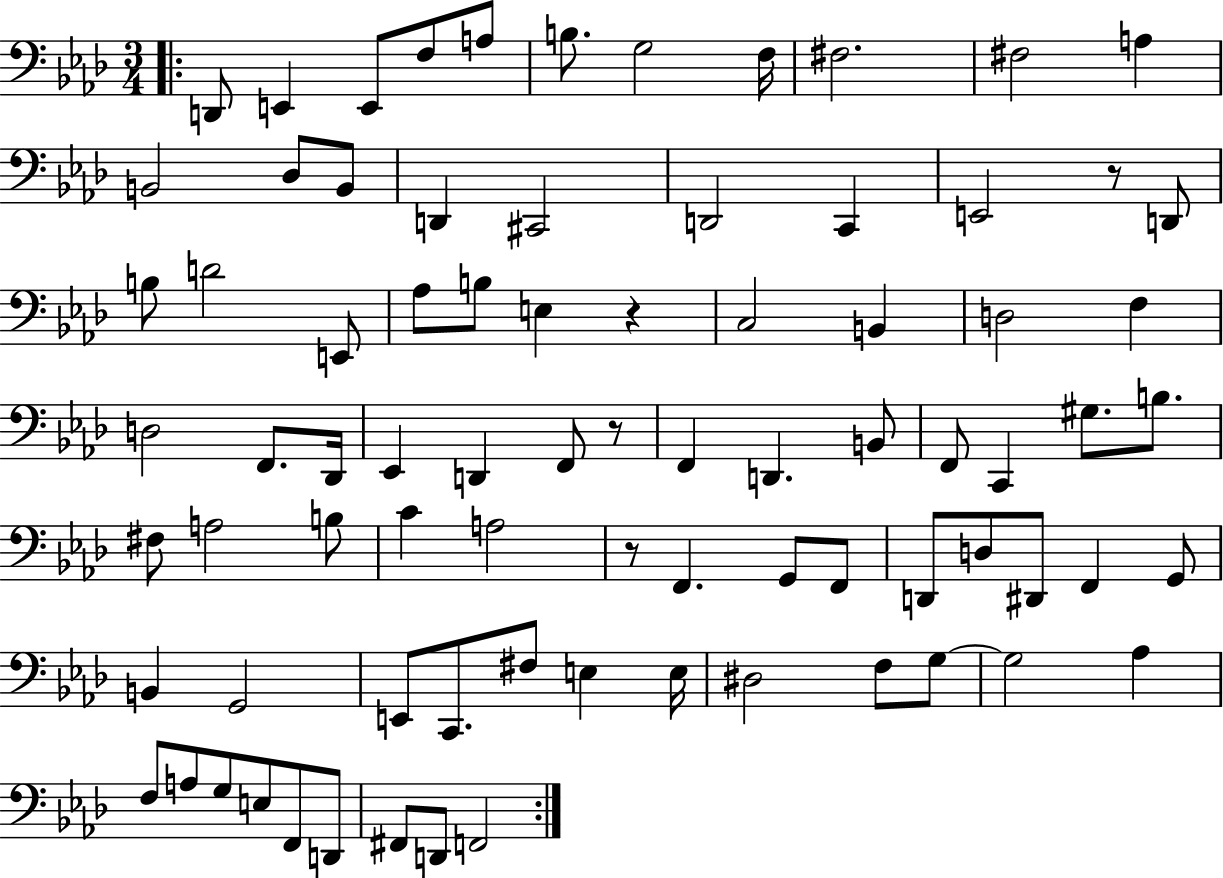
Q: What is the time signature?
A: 3/4